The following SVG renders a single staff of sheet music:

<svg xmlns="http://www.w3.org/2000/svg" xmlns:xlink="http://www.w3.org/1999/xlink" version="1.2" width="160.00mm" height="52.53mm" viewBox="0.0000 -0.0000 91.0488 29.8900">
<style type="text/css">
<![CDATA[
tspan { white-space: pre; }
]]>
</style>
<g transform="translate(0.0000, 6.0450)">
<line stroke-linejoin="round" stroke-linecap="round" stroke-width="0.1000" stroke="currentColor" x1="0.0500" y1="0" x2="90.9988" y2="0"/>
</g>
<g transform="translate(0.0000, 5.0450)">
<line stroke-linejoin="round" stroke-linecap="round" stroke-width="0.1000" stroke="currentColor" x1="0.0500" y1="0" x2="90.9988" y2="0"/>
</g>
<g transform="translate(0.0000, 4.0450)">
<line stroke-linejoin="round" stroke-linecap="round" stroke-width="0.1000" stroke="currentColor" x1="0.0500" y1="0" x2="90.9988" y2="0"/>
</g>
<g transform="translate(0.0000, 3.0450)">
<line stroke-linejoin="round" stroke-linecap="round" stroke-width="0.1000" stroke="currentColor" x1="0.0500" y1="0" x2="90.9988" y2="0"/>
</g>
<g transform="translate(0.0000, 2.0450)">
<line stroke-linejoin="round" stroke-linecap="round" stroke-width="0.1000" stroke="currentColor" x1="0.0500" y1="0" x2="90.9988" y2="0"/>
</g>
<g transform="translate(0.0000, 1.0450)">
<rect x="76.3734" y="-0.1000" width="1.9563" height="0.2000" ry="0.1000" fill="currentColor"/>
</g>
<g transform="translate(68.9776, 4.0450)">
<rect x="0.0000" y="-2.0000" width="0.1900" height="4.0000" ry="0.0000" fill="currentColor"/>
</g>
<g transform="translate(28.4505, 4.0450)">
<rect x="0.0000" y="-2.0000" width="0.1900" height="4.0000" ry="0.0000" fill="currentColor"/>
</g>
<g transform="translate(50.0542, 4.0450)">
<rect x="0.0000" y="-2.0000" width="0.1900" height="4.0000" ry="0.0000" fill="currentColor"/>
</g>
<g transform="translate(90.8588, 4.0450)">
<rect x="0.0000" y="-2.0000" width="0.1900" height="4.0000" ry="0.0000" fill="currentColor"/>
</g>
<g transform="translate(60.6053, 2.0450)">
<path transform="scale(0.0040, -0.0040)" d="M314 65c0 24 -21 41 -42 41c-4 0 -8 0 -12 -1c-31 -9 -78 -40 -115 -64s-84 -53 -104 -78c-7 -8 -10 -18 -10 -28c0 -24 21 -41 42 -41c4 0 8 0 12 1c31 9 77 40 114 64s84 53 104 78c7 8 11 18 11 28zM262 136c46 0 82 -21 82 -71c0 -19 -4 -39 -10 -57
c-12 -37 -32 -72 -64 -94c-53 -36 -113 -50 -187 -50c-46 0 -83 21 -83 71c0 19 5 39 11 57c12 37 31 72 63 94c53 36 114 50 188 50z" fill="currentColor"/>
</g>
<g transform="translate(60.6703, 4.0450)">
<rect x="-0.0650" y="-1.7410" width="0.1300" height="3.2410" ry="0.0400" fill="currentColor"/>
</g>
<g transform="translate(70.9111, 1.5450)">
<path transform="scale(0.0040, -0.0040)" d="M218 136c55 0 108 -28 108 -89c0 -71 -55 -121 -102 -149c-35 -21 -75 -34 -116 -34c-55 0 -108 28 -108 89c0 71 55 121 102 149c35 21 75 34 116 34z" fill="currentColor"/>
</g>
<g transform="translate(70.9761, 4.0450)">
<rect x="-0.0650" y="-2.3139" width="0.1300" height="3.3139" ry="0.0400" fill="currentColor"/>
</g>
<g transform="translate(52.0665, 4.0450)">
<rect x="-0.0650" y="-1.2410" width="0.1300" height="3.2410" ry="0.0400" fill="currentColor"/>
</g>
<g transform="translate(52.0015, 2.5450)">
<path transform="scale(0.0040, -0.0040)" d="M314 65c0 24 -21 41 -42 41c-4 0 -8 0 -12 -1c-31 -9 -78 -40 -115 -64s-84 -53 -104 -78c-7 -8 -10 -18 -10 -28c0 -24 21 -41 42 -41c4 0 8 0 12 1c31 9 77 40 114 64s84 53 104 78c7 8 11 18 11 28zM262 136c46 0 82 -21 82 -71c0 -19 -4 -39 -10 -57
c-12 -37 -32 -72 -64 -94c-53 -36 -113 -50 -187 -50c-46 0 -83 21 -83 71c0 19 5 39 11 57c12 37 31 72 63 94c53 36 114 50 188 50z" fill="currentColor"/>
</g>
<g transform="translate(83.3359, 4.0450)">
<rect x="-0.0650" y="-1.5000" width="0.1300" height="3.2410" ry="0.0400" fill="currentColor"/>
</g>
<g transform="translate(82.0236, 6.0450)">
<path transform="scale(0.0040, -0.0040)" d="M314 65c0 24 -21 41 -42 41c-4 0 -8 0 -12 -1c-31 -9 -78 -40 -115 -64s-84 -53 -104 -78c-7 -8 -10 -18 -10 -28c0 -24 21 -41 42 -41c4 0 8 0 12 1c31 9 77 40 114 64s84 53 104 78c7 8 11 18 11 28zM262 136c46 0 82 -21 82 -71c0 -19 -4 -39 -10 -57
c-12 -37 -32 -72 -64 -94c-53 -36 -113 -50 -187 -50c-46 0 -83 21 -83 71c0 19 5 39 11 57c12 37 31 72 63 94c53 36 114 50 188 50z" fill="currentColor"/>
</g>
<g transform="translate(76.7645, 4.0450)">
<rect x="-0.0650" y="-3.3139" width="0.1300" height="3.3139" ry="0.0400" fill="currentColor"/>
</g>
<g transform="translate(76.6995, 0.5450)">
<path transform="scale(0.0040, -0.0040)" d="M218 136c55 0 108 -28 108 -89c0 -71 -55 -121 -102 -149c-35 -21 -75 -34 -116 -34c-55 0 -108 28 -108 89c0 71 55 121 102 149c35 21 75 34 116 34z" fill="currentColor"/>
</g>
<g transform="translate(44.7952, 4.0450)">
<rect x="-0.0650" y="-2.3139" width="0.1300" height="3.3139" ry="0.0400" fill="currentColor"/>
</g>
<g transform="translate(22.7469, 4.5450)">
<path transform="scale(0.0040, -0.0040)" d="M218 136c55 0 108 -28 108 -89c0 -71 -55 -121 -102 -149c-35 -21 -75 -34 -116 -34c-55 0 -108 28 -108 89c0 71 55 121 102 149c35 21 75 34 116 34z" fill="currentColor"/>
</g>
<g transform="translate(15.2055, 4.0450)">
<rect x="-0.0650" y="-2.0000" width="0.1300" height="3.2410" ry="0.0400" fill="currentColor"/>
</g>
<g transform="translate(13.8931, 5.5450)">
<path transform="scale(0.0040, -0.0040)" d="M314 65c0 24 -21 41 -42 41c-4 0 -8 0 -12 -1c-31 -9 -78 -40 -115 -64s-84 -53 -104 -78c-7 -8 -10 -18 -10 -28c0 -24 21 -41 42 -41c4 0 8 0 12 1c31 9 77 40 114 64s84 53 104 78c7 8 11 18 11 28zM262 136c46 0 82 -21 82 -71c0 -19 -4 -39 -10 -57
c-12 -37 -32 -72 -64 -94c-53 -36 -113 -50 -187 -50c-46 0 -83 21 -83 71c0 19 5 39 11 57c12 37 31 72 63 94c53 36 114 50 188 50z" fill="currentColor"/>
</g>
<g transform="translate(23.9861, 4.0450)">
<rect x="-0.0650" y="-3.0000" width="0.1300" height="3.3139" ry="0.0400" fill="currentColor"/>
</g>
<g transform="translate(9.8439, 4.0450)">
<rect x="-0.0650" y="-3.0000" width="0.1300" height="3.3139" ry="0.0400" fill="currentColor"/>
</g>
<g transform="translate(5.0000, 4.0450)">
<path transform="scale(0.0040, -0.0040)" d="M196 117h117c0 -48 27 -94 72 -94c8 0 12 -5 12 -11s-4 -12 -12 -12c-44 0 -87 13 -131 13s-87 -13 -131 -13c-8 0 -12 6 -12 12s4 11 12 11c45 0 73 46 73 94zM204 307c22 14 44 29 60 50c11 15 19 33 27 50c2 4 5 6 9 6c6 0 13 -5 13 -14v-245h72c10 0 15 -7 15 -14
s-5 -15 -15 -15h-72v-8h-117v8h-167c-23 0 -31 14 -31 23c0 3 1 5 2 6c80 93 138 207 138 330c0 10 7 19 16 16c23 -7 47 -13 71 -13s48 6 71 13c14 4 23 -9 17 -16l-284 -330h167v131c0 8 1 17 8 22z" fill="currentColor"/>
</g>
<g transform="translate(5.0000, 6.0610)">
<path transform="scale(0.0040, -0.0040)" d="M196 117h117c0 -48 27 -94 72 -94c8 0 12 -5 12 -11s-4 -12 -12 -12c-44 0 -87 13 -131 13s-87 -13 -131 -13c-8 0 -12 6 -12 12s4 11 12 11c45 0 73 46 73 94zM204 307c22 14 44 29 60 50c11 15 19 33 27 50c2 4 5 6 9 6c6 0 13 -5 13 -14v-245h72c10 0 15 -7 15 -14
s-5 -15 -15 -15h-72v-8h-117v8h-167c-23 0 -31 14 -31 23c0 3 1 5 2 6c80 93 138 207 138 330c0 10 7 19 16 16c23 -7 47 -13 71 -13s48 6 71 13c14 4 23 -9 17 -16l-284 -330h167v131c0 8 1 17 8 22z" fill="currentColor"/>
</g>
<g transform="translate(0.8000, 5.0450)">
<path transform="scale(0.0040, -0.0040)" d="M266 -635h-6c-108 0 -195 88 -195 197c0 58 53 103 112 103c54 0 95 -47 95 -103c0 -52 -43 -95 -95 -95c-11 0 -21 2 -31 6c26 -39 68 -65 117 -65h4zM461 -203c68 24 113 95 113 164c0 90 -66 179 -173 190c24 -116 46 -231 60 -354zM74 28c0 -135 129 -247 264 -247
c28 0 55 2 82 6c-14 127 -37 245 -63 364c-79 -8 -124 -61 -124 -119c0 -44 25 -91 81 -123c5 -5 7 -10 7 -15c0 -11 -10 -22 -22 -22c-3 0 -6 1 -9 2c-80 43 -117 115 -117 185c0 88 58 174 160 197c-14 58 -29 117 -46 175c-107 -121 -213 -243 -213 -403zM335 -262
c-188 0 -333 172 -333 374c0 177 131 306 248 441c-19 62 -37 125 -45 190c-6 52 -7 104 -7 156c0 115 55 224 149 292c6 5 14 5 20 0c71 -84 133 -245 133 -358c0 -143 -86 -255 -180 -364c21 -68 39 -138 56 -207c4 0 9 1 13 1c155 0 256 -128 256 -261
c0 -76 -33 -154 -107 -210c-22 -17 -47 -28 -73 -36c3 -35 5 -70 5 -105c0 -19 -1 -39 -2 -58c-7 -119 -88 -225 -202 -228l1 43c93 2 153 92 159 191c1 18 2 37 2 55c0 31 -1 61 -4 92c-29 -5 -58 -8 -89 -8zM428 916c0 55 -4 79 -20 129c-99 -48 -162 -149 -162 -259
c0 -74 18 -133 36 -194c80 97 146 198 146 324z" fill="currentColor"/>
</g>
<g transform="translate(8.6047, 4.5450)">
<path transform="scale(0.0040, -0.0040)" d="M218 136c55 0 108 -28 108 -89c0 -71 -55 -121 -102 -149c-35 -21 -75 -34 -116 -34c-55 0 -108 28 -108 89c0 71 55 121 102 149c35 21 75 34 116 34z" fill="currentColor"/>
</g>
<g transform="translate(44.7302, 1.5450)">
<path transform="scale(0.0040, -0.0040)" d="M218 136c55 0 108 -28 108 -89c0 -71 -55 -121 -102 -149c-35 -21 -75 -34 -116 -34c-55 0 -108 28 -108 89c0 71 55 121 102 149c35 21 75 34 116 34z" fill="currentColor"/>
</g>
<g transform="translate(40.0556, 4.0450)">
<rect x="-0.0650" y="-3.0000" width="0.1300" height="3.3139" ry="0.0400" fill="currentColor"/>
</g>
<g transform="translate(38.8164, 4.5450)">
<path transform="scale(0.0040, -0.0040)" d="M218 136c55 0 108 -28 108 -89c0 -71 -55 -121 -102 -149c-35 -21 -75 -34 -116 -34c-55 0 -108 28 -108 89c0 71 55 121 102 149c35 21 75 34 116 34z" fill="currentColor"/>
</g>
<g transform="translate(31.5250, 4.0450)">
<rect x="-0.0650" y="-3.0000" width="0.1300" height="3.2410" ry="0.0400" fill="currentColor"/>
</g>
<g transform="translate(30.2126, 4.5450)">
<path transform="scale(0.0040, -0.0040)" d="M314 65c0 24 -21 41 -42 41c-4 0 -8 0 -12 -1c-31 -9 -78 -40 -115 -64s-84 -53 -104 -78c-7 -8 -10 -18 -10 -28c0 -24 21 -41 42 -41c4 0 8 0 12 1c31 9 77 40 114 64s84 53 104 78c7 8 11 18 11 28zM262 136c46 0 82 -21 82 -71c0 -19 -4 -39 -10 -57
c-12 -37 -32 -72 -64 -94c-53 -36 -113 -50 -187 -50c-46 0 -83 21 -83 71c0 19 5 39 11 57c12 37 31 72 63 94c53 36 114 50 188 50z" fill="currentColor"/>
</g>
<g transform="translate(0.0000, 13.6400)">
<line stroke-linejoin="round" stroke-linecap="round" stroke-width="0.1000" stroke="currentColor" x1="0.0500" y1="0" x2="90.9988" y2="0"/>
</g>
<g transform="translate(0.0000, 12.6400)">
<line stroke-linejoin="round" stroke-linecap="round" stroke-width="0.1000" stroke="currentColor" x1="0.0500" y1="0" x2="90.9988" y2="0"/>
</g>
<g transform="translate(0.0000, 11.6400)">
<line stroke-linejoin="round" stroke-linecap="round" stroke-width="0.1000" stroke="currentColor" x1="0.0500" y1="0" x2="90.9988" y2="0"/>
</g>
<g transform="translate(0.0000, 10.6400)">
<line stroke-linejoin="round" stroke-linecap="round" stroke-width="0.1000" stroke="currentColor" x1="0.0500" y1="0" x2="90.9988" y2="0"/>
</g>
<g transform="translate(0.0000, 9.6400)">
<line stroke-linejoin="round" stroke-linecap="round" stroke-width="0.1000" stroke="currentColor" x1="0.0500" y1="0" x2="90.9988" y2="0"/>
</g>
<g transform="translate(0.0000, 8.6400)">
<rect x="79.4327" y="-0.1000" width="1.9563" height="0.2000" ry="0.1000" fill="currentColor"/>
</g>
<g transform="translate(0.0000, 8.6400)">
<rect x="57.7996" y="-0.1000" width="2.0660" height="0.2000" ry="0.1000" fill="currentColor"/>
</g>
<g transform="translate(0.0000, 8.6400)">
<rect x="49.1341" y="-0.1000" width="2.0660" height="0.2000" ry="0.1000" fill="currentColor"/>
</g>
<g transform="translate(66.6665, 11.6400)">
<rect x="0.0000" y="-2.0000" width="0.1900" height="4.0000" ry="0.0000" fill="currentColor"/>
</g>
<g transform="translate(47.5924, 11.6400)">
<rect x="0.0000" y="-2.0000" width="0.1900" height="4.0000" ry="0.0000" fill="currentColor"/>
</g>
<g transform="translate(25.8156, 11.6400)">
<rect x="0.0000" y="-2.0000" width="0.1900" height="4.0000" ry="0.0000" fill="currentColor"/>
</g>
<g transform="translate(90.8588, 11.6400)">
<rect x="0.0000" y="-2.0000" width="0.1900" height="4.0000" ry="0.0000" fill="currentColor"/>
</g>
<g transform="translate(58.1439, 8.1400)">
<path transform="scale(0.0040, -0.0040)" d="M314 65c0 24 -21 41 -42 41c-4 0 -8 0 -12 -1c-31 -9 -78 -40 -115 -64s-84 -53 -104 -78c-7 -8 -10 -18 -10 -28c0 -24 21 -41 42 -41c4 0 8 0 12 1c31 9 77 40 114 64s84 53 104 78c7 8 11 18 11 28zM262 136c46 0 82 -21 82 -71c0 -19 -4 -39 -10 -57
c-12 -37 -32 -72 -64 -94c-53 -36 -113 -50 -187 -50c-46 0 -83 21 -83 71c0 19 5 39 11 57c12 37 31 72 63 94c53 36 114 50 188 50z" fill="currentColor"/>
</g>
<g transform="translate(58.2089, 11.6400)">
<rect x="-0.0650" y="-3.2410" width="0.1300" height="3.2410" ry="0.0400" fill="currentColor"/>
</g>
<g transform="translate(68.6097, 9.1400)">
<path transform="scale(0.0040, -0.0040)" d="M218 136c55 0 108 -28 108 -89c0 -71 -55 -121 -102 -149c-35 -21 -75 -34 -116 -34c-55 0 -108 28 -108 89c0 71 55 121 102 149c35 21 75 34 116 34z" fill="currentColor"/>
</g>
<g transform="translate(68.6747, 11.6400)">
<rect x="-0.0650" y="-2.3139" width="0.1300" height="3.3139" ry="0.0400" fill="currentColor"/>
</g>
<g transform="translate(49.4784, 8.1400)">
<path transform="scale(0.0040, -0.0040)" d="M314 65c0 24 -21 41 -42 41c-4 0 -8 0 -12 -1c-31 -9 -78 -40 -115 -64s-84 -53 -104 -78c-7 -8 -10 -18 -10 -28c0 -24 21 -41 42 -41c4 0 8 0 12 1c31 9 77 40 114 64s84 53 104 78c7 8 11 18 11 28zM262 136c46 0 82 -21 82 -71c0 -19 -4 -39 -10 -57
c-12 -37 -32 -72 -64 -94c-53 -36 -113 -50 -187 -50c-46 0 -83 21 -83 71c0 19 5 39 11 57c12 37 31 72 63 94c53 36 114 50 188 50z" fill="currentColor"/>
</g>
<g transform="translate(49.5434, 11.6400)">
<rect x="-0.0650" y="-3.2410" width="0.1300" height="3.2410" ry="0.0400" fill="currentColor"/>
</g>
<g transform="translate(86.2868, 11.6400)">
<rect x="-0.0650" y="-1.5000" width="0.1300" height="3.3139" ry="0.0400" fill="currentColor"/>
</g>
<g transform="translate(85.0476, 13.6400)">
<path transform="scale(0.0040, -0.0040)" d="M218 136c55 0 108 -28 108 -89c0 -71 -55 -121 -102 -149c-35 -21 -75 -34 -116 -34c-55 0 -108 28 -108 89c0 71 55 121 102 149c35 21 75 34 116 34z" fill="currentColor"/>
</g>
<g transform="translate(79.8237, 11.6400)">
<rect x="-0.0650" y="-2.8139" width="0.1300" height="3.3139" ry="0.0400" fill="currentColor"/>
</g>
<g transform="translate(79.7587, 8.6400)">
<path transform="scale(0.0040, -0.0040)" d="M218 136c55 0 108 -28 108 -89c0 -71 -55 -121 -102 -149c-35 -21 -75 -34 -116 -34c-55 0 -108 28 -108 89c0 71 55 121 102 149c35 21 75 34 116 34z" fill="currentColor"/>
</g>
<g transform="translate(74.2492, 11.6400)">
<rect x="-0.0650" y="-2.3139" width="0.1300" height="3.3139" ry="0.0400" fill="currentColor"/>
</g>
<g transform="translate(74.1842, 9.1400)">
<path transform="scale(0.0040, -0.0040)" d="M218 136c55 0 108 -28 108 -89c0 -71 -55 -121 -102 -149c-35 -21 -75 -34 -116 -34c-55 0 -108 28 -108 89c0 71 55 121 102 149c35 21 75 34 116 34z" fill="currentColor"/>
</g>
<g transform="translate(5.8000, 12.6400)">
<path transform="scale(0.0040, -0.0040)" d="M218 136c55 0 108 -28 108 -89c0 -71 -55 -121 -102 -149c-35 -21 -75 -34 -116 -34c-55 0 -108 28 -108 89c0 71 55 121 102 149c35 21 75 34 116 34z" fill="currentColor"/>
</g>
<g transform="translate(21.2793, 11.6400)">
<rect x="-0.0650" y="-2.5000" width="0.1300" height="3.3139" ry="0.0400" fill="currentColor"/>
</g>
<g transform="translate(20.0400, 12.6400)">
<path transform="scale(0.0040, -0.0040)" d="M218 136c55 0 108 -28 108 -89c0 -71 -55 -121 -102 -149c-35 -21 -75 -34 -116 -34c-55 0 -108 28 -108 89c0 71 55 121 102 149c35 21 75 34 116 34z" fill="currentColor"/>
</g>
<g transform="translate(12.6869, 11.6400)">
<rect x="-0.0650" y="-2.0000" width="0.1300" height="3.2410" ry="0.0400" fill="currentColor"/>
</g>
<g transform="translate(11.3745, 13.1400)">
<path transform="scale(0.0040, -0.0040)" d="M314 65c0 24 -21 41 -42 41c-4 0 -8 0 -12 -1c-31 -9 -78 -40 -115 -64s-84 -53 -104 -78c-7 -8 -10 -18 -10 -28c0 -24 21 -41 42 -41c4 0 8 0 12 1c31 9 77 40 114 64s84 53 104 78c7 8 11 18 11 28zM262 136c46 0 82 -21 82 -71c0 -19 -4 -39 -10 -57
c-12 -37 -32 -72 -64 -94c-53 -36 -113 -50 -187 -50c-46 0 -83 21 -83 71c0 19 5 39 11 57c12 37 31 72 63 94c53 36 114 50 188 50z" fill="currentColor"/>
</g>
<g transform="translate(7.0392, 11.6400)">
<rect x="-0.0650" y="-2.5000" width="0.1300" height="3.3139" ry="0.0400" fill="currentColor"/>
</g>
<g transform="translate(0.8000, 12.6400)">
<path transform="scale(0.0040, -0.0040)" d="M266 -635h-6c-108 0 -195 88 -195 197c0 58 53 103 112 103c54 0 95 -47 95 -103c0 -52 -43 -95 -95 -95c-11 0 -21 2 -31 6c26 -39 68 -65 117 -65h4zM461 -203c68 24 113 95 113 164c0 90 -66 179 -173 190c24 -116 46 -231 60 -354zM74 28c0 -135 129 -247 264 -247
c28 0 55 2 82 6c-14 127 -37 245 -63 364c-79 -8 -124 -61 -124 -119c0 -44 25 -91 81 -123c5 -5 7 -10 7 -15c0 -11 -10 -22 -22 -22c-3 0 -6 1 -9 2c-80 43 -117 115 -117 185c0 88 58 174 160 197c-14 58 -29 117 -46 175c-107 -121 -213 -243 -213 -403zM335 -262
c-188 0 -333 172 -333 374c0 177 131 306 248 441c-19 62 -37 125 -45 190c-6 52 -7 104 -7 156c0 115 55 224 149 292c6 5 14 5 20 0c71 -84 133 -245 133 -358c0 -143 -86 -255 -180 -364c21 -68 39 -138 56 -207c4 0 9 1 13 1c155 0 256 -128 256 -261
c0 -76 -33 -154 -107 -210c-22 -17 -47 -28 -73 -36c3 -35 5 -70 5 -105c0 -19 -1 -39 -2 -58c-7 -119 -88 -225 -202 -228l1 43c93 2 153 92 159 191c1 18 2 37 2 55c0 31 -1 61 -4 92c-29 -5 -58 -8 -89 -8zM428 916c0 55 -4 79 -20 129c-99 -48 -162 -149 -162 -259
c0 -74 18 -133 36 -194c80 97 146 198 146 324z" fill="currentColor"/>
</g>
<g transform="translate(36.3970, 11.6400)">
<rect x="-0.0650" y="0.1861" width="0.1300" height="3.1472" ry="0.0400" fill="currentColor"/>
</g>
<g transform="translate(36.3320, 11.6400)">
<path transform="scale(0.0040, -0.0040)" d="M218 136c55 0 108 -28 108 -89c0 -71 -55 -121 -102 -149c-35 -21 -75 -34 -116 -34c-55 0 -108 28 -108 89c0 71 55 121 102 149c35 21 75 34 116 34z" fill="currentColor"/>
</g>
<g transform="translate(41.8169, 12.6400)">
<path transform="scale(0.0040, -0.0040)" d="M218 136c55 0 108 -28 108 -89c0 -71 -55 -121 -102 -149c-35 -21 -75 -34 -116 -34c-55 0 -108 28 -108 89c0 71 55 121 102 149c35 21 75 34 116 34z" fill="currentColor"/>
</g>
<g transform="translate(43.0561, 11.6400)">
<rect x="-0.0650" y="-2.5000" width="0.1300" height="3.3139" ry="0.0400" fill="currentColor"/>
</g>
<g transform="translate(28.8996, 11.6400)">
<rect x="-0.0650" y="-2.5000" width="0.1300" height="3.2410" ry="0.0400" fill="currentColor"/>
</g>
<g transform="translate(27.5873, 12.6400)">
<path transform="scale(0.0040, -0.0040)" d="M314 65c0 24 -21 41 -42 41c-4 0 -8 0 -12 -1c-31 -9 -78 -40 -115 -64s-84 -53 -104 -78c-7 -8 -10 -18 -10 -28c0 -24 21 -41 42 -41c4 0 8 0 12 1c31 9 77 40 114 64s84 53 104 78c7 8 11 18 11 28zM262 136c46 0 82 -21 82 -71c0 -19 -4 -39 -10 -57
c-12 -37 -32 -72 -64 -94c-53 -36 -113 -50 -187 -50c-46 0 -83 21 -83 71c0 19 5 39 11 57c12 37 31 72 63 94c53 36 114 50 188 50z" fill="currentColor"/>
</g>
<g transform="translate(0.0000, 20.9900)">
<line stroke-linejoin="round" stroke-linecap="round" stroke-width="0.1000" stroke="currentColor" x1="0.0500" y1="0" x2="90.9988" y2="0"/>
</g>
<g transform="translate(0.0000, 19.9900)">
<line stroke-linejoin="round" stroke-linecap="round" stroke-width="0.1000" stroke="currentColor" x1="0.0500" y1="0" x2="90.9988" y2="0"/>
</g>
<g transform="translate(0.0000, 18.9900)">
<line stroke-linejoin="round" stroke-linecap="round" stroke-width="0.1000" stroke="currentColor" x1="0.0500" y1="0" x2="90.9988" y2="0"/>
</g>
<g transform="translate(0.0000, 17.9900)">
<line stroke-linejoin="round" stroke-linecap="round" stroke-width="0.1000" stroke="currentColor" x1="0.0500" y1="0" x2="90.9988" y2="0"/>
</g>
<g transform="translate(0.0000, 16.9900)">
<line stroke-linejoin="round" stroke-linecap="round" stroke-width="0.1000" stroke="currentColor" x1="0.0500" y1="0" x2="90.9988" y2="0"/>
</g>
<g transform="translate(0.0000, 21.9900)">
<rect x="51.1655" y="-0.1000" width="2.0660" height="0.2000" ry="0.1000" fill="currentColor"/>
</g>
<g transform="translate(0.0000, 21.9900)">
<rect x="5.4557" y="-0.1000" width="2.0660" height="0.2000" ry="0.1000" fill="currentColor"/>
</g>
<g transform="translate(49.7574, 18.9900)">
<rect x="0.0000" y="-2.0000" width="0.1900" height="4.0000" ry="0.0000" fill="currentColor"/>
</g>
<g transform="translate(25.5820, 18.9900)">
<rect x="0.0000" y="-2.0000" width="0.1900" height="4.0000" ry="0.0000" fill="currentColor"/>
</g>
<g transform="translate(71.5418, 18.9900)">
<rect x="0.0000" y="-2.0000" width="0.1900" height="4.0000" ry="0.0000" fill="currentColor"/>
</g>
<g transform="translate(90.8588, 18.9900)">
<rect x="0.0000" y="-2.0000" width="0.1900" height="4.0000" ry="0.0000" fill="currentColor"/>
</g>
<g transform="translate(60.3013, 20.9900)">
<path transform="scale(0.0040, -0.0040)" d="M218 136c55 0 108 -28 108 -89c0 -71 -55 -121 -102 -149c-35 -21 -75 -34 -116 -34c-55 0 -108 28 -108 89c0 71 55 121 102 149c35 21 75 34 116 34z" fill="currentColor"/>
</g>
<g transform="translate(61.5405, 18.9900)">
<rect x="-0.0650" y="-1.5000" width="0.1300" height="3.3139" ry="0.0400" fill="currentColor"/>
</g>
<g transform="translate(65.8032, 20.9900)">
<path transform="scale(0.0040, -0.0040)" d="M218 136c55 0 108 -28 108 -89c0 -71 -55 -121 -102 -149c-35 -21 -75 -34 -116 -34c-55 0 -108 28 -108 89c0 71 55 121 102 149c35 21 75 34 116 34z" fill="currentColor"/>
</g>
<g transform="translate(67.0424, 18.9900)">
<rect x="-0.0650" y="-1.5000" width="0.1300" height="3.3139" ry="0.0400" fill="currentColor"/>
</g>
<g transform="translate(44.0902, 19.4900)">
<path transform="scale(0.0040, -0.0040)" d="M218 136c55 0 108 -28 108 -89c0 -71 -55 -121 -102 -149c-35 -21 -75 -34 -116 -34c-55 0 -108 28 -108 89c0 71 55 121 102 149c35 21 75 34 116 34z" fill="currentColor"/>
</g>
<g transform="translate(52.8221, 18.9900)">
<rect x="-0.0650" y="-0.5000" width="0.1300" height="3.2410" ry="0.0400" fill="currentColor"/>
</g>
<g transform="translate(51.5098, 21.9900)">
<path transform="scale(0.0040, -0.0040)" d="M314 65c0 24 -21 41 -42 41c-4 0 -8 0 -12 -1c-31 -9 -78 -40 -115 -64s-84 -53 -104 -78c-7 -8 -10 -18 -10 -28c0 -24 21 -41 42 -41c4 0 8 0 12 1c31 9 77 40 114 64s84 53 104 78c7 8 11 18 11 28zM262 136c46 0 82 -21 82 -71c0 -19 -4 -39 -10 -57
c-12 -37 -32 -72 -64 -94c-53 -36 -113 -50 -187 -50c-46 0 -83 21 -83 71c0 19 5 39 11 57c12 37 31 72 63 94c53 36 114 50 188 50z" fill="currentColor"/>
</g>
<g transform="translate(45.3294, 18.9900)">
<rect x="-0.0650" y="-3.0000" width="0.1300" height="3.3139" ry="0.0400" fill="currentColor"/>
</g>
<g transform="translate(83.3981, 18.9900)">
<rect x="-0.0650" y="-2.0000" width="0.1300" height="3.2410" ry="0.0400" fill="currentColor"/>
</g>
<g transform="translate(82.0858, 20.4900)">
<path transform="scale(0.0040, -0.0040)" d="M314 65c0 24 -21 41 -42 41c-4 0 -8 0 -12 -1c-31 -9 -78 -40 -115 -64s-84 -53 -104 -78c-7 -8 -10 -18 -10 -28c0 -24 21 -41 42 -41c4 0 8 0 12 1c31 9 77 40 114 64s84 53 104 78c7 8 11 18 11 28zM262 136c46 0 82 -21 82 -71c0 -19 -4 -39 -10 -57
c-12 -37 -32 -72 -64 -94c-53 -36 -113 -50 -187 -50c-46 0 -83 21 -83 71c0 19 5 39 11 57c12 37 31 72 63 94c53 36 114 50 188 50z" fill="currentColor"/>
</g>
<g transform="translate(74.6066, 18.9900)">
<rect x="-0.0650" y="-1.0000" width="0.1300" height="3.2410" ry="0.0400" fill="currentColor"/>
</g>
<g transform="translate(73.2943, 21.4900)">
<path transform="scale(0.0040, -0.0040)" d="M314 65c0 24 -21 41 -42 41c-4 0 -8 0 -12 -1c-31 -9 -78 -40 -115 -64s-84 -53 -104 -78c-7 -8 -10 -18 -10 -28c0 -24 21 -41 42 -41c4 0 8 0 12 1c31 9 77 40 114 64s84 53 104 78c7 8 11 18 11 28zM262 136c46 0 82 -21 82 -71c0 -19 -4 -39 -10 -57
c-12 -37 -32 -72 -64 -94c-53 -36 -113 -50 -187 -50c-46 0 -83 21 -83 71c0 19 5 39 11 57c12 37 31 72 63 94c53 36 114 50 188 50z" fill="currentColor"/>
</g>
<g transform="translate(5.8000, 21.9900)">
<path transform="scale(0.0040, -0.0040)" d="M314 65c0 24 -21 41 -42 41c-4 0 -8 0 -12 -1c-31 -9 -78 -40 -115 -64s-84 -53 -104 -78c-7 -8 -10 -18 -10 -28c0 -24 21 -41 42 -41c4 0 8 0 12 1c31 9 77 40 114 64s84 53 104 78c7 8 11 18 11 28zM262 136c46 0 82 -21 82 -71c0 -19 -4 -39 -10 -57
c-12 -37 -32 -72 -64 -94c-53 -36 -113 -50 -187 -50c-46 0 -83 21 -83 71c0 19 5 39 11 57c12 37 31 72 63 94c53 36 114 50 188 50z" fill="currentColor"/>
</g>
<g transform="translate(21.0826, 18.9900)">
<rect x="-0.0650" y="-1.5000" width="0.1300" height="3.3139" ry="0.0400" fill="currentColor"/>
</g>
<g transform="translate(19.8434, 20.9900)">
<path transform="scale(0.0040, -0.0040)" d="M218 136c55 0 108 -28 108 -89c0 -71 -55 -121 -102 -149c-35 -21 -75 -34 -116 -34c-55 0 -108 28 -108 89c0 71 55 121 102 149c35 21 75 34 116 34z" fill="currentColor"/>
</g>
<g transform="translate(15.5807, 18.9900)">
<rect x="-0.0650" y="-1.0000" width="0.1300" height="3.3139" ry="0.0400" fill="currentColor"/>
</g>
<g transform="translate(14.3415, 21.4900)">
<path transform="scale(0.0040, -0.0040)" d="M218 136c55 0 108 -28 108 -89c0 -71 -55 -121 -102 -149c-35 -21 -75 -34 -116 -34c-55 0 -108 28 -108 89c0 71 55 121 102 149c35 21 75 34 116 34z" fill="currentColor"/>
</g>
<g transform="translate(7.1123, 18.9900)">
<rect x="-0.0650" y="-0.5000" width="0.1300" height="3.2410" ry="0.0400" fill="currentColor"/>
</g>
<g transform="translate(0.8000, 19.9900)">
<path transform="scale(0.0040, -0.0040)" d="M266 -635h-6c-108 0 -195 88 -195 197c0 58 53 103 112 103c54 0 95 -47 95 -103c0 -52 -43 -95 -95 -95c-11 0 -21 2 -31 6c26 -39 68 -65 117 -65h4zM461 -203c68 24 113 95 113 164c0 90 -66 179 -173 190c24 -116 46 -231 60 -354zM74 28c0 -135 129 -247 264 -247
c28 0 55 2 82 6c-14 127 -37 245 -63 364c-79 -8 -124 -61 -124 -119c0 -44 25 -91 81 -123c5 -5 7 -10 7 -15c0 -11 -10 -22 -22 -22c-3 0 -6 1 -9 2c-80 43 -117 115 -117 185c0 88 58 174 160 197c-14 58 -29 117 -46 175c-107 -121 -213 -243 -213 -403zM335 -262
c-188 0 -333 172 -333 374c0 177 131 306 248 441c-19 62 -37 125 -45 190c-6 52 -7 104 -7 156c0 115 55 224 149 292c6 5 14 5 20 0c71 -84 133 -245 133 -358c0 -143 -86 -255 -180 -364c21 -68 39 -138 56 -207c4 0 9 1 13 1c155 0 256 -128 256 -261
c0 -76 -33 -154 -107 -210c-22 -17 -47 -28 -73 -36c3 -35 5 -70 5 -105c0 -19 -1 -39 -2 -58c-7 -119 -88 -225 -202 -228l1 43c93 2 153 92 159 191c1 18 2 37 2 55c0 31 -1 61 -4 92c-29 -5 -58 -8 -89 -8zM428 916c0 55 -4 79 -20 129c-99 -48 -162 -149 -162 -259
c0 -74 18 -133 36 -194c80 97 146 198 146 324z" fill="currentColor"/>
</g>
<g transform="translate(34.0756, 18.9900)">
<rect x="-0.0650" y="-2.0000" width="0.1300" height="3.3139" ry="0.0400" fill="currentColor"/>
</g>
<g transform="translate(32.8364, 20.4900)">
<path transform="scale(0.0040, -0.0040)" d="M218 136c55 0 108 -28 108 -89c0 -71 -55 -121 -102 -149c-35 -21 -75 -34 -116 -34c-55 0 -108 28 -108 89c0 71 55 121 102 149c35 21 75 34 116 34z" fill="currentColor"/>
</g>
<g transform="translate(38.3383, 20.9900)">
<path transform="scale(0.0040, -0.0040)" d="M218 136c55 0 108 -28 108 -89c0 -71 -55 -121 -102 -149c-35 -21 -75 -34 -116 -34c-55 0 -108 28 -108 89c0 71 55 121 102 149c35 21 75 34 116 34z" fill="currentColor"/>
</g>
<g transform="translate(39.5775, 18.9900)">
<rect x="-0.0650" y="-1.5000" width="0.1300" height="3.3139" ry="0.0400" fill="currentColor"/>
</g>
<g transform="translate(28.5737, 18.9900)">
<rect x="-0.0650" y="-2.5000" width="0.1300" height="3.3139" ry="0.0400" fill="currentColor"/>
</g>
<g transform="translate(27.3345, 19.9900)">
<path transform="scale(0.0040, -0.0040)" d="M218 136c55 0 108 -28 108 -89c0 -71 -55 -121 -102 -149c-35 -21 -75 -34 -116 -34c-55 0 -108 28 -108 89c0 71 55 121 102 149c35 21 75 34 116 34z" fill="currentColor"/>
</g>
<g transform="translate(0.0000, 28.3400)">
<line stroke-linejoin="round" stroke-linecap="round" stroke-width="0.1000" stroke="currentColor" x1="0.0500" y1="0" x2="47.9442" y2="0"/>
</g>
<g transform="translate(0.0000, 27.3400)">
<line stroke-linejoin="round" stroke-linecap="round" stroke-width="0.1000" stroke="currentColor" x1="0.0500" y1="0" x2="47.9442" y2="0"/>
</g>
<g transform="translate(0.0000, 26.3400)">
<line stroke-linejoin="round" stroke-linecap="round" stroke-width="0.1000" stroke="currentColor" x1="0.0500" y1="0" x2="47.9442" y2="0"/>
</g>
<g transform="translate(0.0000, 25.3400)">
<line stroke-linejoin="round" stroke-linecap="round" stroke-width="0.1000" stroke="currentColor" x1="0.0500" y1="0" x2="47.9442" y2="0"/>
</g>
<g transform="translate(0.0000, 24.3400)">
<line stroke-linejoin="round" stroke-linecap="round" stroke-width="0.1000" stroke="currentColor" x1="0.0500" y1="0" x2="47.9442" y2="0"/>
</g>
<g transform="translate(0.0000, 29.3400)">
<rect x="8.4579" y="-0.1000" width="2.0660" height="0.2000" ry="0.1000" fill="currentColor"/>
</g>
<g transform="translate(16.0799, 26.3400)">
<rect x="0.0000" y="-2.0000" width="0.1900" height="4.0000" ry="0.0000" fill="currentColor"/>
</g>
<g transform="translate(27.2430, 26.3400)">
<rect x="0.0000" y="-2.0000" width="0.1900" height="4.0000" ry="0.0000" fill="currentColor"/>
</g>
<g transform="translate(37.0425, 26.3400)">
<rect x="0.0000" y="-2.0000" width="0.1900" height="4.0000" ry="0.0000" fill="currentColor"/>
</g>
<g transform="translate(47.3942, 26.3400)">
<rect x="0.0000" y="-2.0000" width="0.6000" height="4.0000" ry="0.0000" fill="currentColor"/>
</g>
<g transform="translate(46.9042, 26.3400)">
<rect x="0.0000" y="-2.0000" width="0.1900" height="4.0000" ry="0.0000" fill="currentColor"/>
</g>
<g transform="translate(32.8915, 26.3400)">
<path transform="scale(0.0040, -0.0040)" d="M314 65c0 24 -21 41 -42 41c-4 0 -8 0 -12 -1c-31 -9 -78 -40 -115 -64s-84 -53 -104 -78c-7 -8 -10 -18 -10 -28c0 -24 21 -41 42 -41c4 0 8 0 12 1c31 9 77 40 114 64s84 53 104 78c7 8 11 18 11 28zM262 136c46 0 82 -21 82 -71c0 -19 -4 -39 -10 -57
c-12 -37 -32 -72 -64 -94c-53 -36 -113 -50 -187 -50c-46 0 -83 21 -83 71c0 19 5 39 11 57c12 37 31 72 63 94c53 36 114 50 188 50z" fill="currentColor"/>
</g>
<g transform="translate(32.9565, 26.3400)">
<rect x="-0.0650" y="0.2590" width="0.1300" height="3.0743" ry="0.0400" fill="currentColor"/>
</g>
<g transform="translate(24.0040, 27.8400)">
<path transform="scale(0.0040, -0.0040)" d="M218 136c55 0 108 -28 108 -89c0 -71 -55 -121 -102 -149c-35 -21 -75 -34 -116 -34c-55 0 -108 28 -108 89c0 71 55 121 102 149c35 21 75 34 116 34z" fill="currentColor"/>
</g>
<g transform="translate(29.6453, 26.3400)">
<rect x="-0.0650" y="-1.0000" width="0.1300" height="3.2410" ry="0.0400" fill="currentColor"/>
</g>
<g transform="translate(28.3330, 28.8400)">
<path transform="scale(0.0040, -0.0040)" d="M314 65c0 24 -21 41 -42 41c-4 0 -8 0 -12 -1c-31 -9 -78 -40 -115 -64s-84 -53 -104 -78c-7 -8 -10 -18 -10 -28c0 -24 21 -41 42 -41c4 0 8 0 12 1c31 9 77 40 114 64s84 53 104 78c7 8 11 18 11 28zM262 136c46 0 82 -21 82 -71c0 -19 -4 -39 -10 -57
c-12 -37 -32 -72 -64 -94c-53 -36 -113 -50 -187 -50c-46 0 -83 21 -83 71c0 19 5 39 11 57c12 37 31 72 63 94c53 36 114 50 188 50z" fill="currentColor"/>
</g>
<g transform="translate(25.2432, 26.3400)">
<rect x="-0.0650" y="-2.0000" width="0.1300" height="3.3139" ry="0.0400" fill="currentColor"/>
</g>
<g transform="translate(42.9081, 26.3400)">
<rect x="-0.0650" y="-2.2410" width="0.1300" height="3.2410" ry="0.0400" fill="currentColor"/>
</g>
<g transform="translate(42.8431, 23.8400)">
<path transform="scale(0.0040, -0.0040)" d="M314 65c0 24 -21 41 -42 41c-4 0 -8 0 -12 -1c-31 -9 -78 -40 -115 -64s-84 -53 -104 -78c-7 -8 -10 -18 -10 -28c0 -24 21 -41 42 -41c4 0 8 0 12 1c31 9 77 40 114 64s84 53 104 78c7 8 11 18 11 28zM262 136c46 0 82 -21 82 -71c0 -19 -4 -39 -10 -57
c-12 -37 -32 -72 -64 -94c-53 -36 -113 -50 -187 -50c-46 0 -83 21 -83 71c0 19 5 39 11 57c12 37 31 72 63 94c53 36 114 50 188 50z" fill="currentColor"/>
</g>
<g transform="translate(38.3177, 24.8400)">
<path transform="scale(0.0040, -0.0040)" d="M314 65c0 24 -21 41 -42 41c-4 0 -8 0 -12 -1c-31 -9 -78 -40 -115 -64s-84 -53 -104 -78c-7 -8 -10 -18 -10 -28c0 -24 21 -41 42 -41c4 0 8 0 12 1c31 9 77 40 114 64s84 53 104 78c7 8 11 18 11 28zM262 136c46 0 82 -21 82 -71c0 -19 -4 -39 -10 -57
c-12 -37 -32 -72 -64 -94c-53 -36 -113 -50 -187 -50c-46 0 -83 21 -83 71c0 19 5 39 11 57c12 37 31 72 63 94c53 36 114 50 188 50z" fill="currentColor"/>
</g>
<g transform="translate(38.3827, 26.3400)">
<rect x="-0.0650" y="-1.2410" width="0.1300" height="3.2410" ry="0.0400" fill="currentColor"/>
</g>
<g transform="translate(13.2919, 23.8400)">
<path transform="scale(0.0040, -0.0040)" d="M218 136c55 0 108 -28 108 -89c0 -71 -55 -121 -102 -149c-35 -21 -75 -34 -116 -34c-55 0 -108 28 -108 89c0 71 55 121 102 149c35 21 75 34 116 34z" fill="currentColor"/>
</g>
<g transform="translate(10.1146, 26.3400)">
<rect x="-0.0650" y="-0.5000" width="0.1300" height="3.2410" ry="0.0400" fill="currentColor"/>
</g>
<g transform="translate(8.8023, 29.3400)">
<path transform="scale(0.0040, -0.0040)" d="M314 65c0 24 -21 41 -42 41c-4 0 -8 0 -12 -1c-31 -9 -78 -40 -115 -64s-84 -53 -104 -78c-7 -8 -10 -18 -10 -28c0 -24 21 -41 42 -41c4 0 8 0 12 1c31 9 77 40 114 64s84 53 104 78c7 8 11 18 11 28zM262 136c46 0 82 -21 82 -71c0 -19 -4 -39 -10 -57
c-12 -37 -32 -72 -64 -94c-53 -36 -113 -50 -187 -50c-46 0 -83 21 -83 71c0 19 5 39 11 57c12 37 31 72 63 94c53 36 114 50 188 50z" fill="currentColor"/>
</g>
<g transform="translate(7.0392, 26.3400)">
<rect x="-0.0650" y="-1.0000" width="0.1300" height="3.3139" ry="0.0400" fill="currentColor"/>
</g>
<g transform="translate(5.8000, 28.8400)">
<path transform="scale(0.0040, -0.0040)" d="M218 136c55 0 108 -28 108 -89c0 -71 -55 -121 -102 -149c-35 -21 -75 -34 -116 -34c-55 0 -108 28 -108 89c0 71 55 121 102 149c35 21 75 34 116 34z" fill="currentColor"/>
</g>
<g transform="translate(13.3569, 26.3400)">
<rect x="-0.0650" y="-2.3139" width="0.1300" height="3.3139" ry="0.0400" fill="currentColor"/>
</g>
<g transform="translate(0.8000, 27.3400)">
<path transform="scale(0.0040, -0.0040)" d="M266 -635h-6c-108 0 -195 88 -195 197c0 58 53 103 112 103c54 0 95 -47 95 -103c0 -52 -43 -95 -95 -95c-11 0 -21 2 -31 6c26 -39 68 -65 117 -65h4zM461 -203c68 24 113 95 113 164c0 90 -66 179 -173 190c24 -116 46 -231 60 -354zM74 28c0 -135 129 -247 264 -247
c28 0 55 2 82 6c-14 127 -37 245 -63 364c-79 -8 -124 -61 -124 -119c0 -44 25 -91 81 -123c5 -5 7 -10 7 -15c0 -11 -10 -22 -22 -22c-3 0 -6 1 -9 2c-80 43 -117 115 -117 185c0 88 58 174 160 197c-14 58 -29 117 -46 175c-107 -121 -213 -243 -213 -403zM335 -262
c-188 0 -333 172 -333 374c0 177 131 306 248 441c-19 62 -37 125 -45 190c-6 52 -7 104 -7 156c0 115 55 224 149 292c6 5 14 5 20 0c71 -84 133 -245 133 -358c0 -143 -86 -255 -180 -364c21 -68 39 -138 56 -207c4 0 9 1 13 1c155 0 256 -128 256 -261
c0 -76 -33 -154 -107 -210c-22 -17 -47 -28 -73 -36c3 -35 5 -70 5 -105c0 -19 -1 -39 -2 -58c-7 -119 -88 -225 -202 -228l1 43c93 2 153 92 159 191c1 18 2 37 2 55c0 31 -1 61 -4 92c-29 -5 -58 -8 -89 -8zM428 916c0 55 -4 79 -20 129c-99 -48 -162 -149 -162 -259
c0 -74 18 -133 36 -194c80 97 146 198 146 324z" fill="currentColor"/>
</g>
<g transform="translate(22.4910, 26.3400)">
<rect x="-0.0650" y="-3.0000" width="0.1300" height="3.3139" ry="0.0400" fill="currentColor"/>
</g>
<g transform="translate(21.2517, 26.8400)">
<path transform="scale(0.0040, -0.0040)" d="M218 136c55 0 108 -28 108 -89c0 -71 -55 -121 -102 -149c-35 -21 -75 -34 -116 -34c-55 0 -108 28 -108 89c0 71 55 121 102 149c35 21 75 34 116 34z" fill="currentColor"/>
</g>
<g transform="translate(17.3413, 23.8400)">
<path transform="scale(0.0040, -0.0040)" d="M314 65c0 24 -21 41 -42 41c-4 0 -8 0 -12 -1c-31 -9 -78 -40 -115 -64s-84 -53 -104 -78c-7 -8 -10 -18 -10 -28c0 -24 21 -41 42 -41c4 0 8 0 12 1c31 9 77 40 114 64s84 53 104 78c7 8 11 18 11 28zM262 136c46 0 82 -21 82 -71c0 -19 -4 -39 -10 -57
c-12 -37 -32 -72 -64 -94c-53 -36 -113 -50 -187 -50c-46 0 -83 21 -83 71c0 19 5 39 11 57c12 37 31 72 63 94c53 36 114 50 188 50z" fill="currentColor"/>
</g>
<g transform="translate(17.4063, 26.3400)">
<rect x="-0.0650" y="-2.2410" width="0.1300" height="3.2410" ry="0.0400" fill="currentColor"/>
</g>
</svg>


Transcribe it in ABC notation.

X:1
T:
M:4/4
L:1/8
K:C
A2 F4 A2 | A4 A2 g2 | e4 f4 | g2 b2 E4 |
G2 F4 G2 | G4 B2 G2 | b4 b4 | g2 g2 a2 E2 |
C4 D2 E2 | G2 F2 E2 A2 | C4 E2 E2 | D4 F4 |
D2 C4 g2 | g4 A2 F2 | D4 B4 | e4 g4 |]